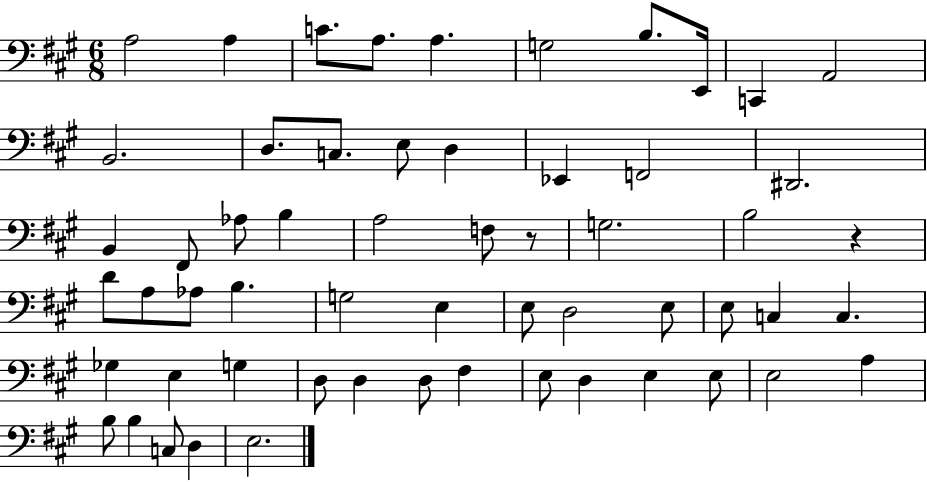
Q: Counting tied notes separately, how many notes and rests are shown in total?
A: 58